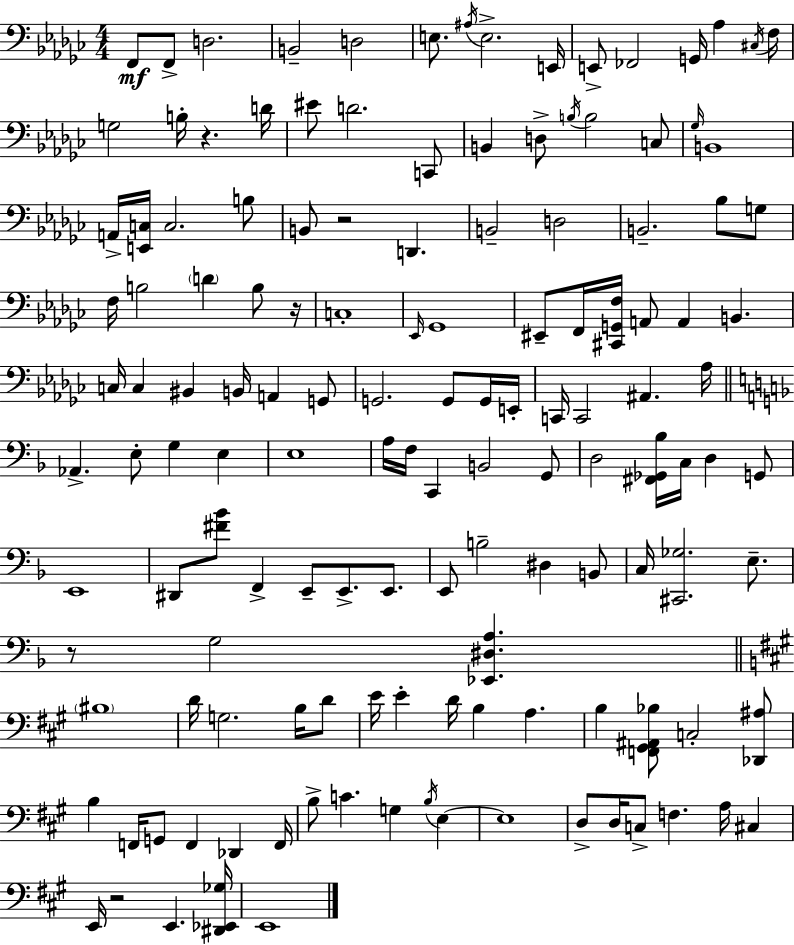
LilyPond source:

{
  \clef bass
  \numericTimeSignature
  \time 4/4
  \key ees \minor
  f,8\mf f,8-> d2. | b,2-- d2 | e8. \acciaccatura { ais16 } e2.-> e,16 | e,8-> fes,2 g,16 aes4 \acciaccatura { cis16 } f16 | \break g2 b16-. r4. d'16 | eis'8 d'2. c,8 | b,4 d8-> \acciaccatura { b16 } b2 c8 | \grace { ges16 } b,1 | \break a,16-> <e, c>16 c2. b8 | b,8 r2 d,4. | b,2-- d2 | b,2.-- bes8 g8 | \break f16 b2 \parenthesize d'4 b8 r16 | c1-. | \grace { ees,16 } ges,1 | eis,8-- f,16 <cis, g, f>16 a,8 a,4 b,4. | \break c16 c4 bis,4 b,16 a,4 g,8 | g,2. g,8 g,16 e,16-. | c,16 c,2 ais,4. aes16 | \bar "||" \break \key d \minor aes,4.-> e8-. g4 e4 | e1 | a16 f16 c,4 b,2 g,8 | d2 <fis, ges, bes>16 c16 d4 g,8 | \break e,1 | dis,8 <fis' bes'>8 f,4-> e,8-- e,8.-> e,8. | e,8 b2-- dis4 b,8 | c16 <cis, ges>2. e8.-- | \break r8 g2 <ees, dis a>4. | \bar "||" \break \key a \major \parenthesize bis1 | d'16 g2. b16 d'8 | e'16 e'4-. d'16 b4 a4. | b4 <f, gis, ais, bes>8 c2-. <des, ais>8 | \break b4 f,16 g,8 f,4 des,4 f,16 | b8-> c'4. g4 \acciaccatura { b16 } e4~ | e1 | d8-> d16 c8-> f4. a16 cis4 | \break e,16 r2 e,4. <dis, ees, ges>16 | e,1 | \bar "|."
}